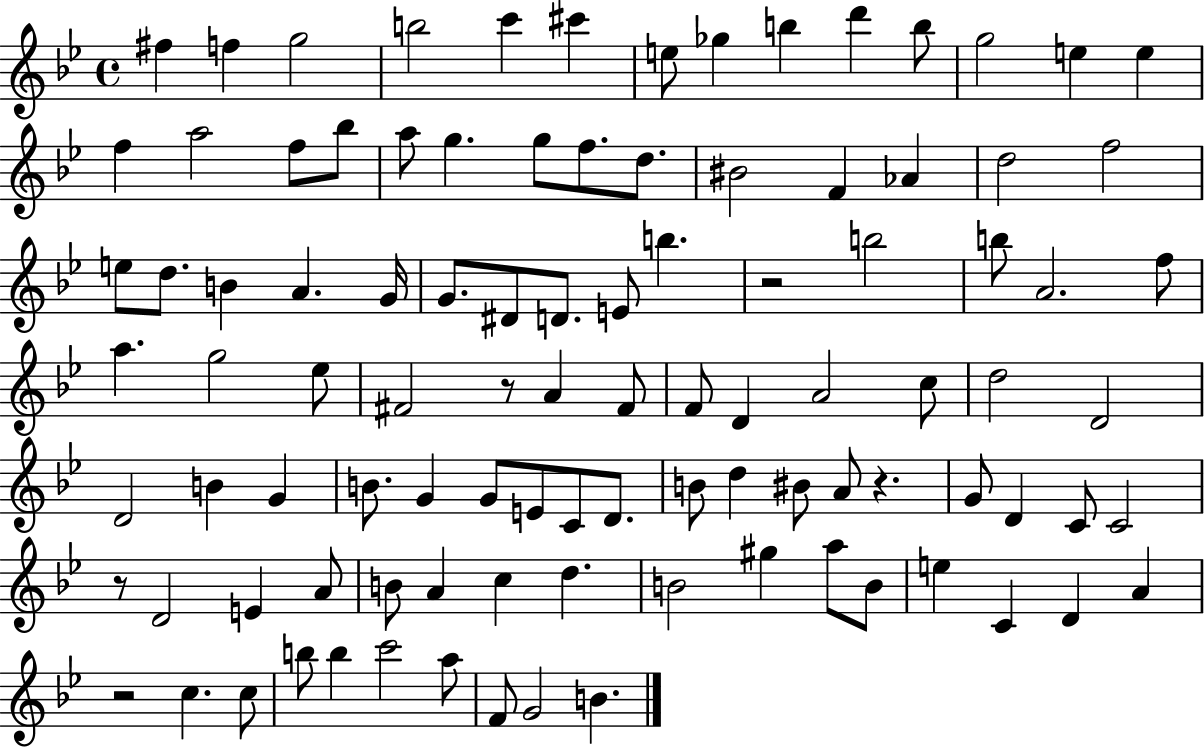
F#5/q F5/q G5/h B5/h C6/q C#6/q E5/e Gb5/q B5/q D6/q B5/e G5/h E5/q E5/q F5/q A5/h F5/e Bb5/e A5/e G5/q. G5/e F5/e. D5/e. B#4/h F4/q Ab4/q D5/h F5/h E5/e D5/e. B4/q A4/q. G4/s G4/e. D#4/e D4/e. E4/e B5/q. R/h B5/h B5/e A4/h. F5/e A5/q. G5/h Eb5/e F#4/h R/e A4/q F#4/e F4/e D4/q A4/h C5/e D5/h D4/h D4/h B4/q G4/q B4/e. G4/q G4/e E4/e C4/e D4/e. B4/e D5/q B#4/e A4/e R/q. G4/e D4/q C4/e C4/h R/e D4/h E4/q A4/e B4/e A4/q C5/q D5/q. B4/h G#5/q A5/e B4/e E5/q C4/q D4/q A4/q R/h C5/q. C5/e B5/e B5/q C6/h A5/e F4/e G4/h B4/q.